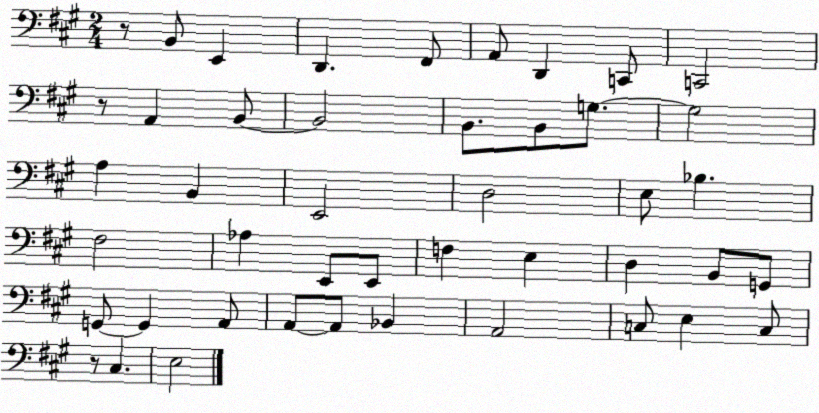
X:1
T:
M:2/4
L:1/8
K:A clef=bass
z B,, E,,2 | D,,3 F,, | A,, D,,2 =C,, | =C,,4 |
z A,,2 B,,- | B,,4 | B,,3/2 B,, =G,3/2- | =G,4 |
A,2 B,,2 | E,,4 | D,4 | E, _B,3 |
F,4 | _A,2 E,, E,, | =F,2 E,2 | D,2 B,, =G,, |
=G,,- =G,,2 A,, | A,,- A,, _B,,2 | A,,4 | =C, E,2 =C, |
z C,3 | E,4 |]